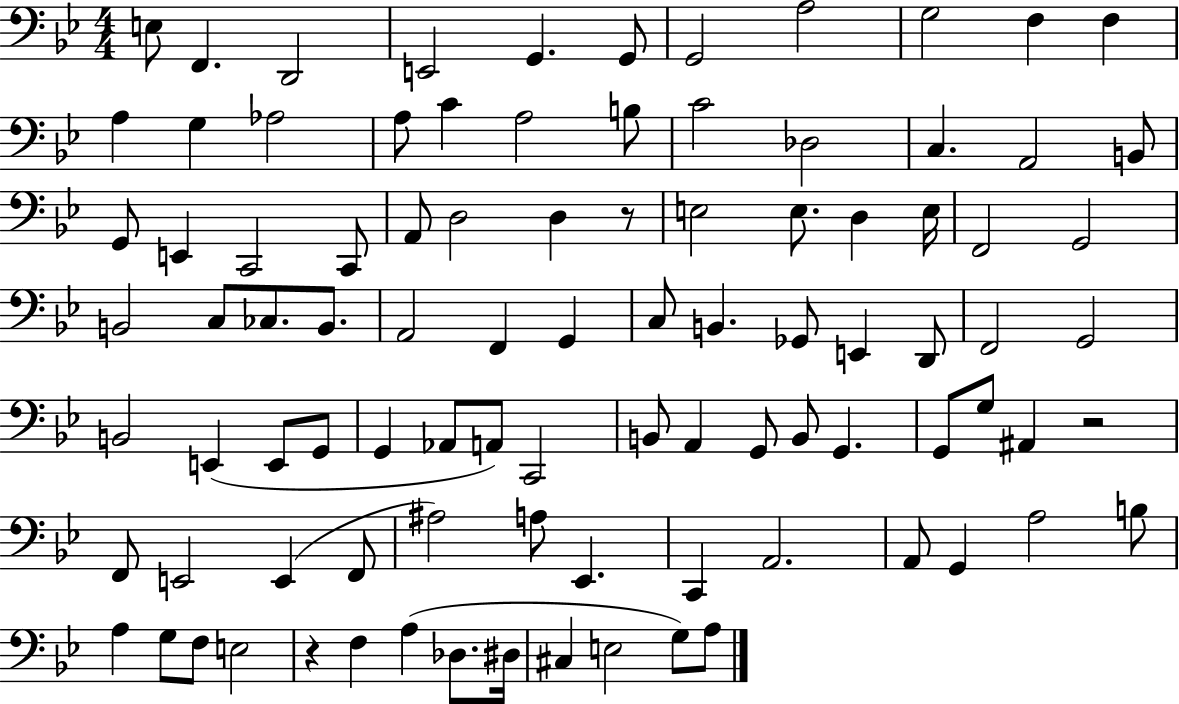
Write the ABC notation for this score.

X:1
T:
M:4/4
L:1/8
K:Bb clef=bass
=E, F,,3 D,,4 | =E,,4 G,,3 G,, | G,,4 A,4 | G,4 F,2 F,2 |
A,2 G,2 _A,4 | A, C2 A,4 =B, | C4 _D,4 | C,3 A,,4 =B,, |
G,, =E,,2 C,,4 C,, | A,, D,4 D,2 z | =E,4 =E,3/2 D,2 =E,/2 | F,,4 G,,4 |
=B,,4 C, _C,3/2 =B,,3/2 | A,,4 F,,2 G,,2 | C, =B,,3 _G,, =E,,2 D,, | F,,4 G,,4 |
=B,,4 (=E,,2 =E,, G,, | G,,2 _A,, =A,,) C,,4 | =B,, A,,2 G,, =B,, G,,3 | G,, G, ^A,,2 z4 |
F,, =E,,4 (=E,,2 F,, | ^A,4) =A, E,,3 | C,,2 A,,6 | A,, G,,2 A,4 =B, |
A,2 G, F, =E,4 | z2 F,2 (A,2 _D,3/2 ^D,/2 | ^C,2 =E,4 G,) A, |]